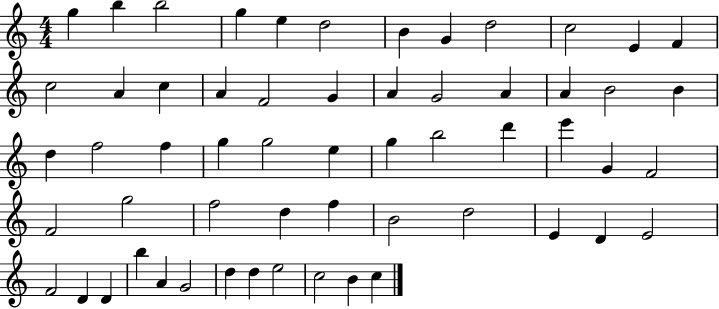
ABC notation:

X:1
T:
M:4/4
L:1/8
K:C
g2 b2 b4 | g2 e2 d4 | B2 G2 d4 | c4 E2 F2 |
c4 A2 c2 | A2 F4 G2 | A2 G4 A2 | A2 B4 B2 |
d2 f4 f2 | g2 g4 e2 | g2 b4 d'2 | e'2 G2 F4 |
F4 g4 | f4 d2 f2 | B4 d4 | E2 D2 E4 |
F4 D2 D2 | b2 A2 G4 | d2 d2 e4 | c4 B2 c2 |]